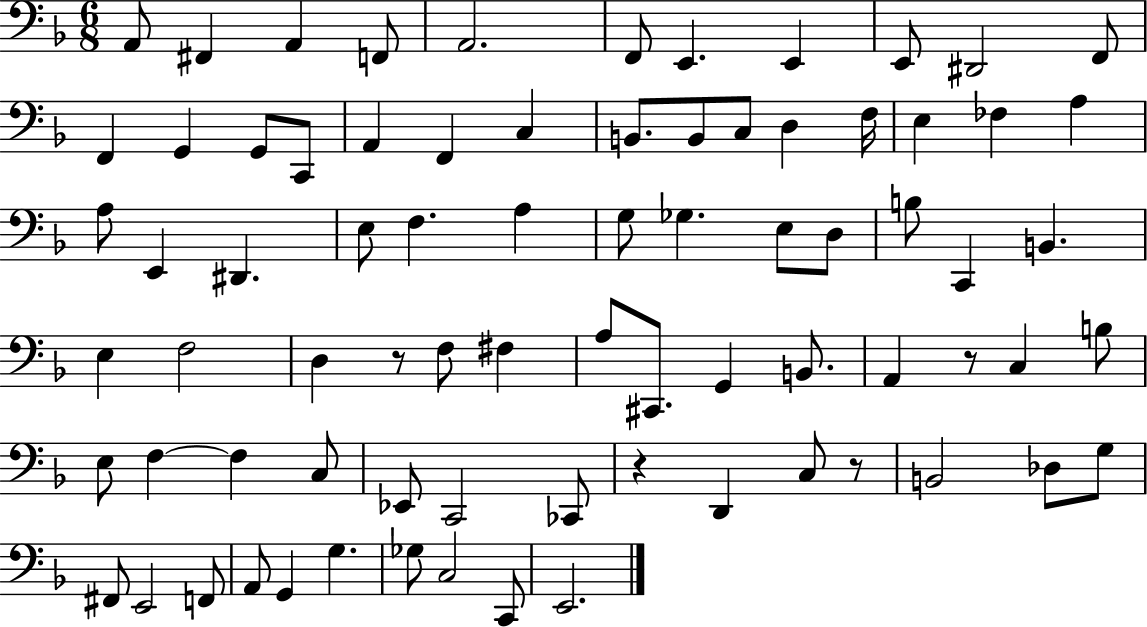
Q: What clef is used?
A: bass